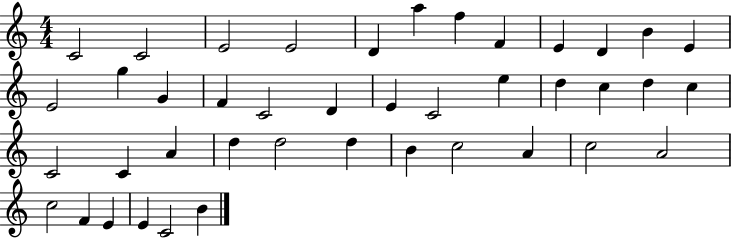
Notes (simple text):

C4/h C4/h E4/h E4/h D4/q A5/q F5/q F4/q E4/q D4/q B4/q E4/q E4/h G5/q G4/q F4/q C4/h D4/q E4/q C4/h E5/q D5/q C5/q D5/q C5/q C4/h C4/q A4/q D5/q D5/h D5/q B4/q C5/h A4/q C5/h A4/h C5/h F4/q E4/q E4/q C4/h B4/q